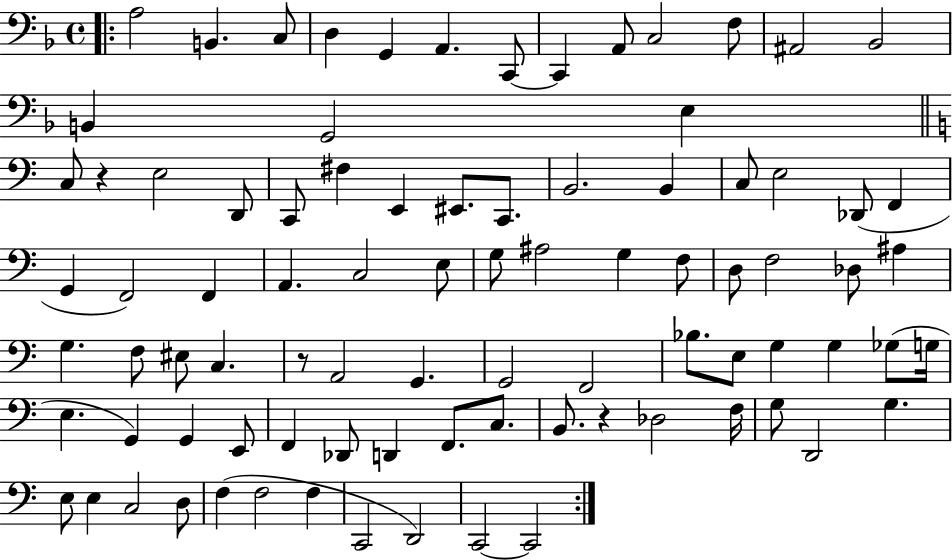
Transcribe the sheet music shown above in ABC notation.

X:1
T:
M:C
L:1/8
K:F clef=bass
|: A,4 =B,,3 C, | D,2 G,,2 A,,3 C,,- | C,,2 A,, C,4 F, | ^A,,4 B,,4 |
=B,,2 G,,4 E,2 ||
K:C clef=bass
C, z2 E,4 D,, | C,, ^F,2 E,,2 ^E,,3/2 C,,3/2 | B,,6 B,,2 | C, E,4 (_D,, F,,2 |
G,,2 F,,4) F,,2 | A,,3 C,4 E, | G, ^A,4 G,2 F, | D, F,4 _D, ^A,2 |
G,3 F, ^E, C,3 | z A,,4 G,,3 | G,,4 F,,4 | _B,3/2 E, G,2 G,2 (_G, =G,/2 |
E,3 G,,2) G,,2 E,, | F,,2 _D,, =D,,2 F,,3/2 C,3/2 | B,,3/2 z2 _D,4 F,/2 | G, D,,4 G,3 |
E, E,2 C,4 D, | (F,2 F,4 F,2 | C,,4 D,,4) | C,,4- C,,4 :|